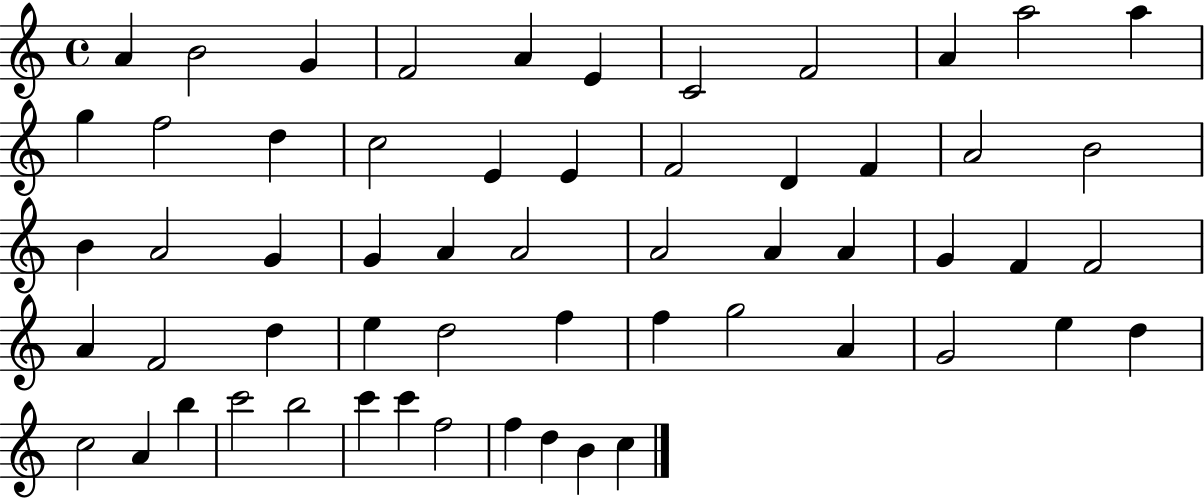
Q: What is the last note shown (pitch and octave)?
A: C5